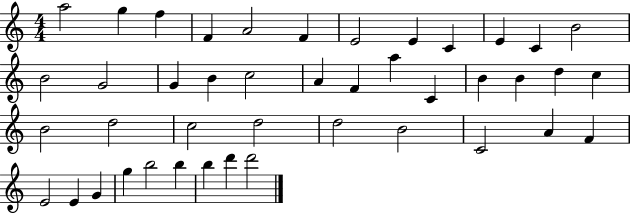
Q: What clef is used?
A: treble